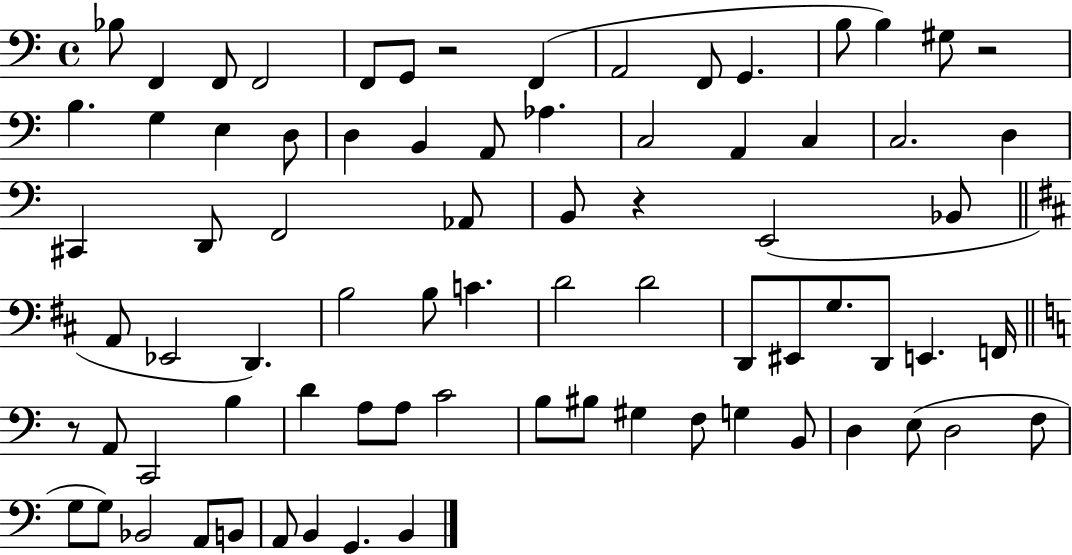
X:1
T:
M:C
L:1/8
K:C clef=bass
_B, F,,2 F,, F,,4 | F,, G,, z4 (F,,2 | A,,4 F,, G,,3 | B, B,2) ^G, z4 |
B,3 G,2 E,2 D, | D,2 B,,2 A,, _A,3 | C,4 A,,2 C,2 | C,6 D,2 |
^C,,2 D,, F,,4 _A,, | B,, z2 (E,,4 _B,, ||
K:D clef=bass
A,, _E,,4 D,,3) | B,4 B, =C3 | D4 D4 | D,, ^E,, G,3/2 D,, =E,,3 =F,,/2 ||
K:Am clef=bass
z A,, C,,4 B,2 | D2 A, A, C4 | B, ^B, ^G,2 F, =G,2 =B,, | D,2 (E, D,4 F, |
G, G,) _B,,4 A,, =B,, | A,, B,,2 G,,3 B,,2 |]